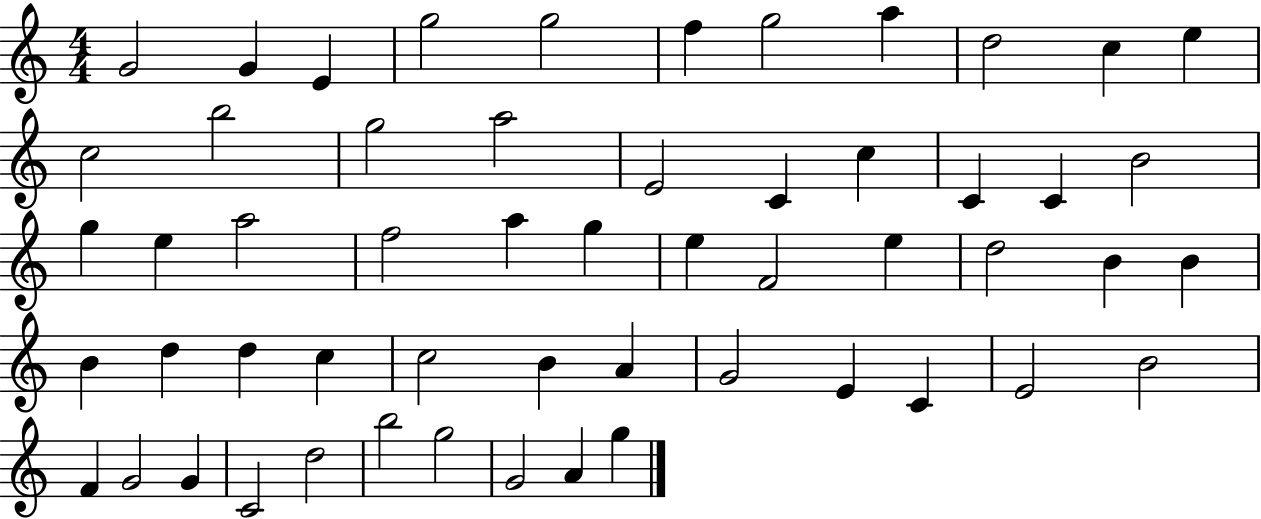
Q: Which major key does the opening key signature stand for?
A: C major